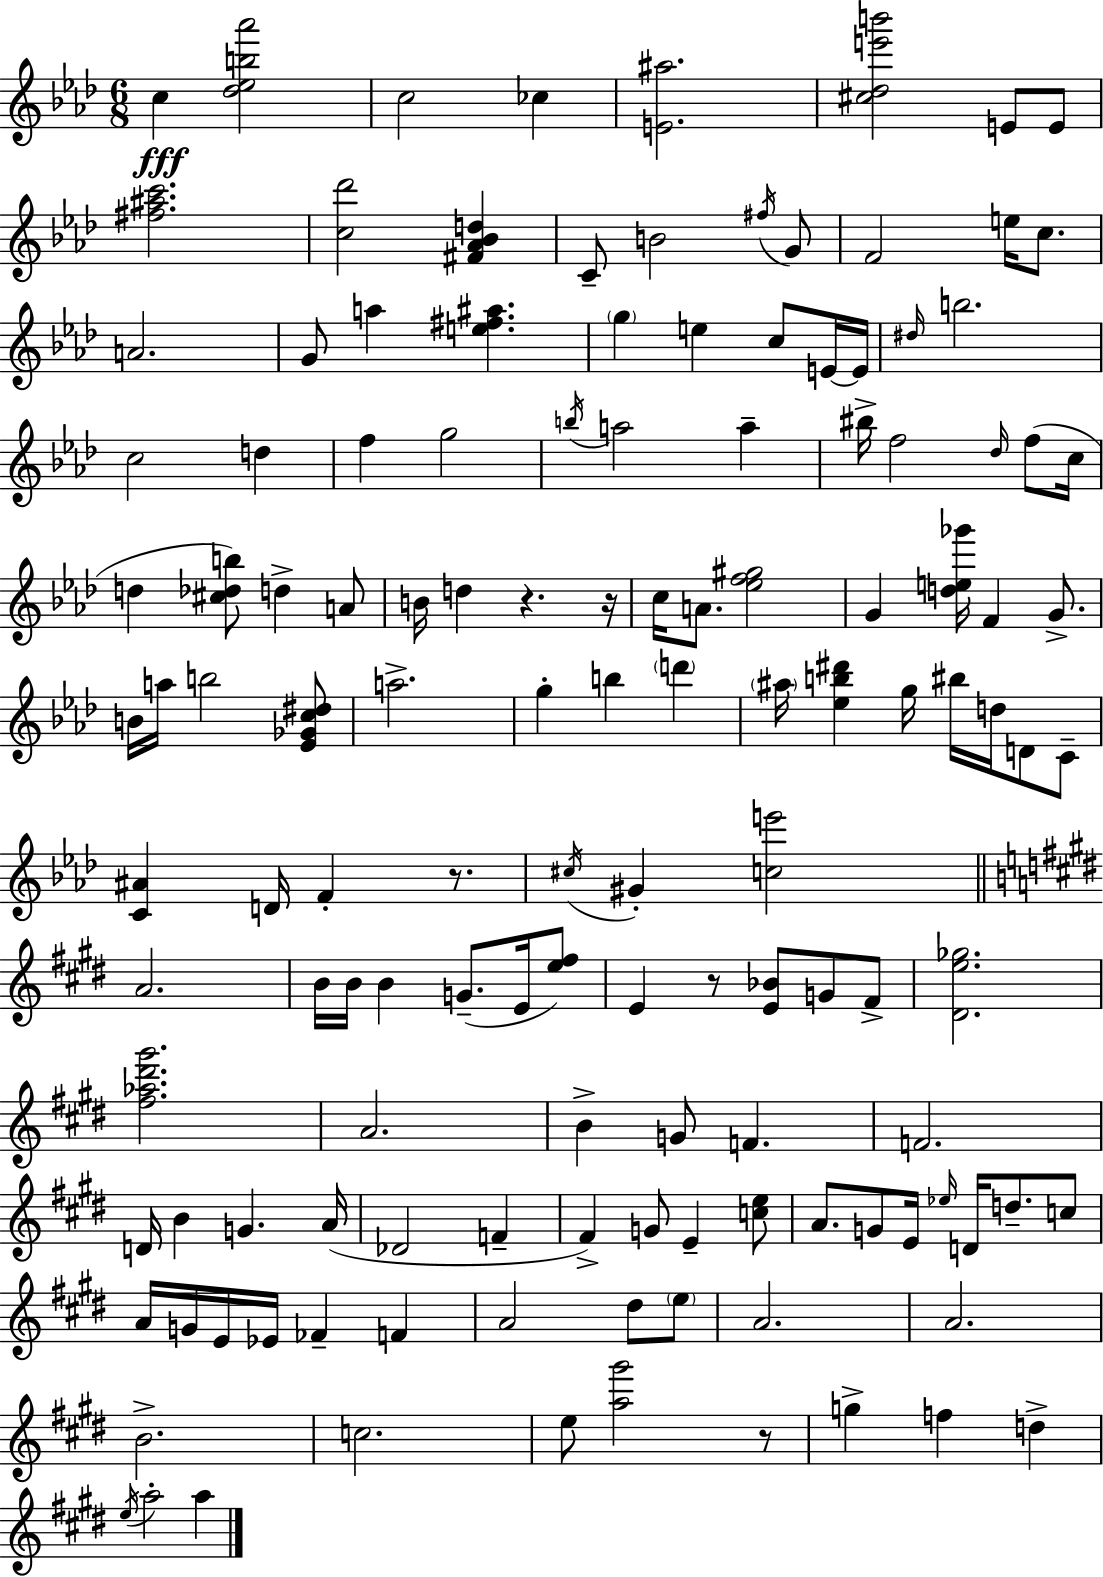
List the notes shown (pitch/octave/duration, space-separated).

C5/q [Db5,Eb5,B5,Ab6]/h C5/h Cb5/q [E4,A#5]/h. [C#5,Db5,E6,B6]/h E4/e E4/e [F#5,A#5,C6]/h. [C5,Db6]/h [F#4,Ab4,Bb4,D5]/q C4/e B4/h {F#5/s} G4/e F4/h E5/s C5/e. A4/h. G4/e A5/q [E5,F#5,A#5]/q. G5/q E5/q C5/e E4/s E4/s {D#5/s} B5/h. C5/h D5/q F5/q G5/h {B5/s} A5/h A5/q B#5/s F5/h {Db5/s} F5/e C5/s D5/q [C#5,Db5,B5]/e D5/q A4/e B4/s D5/q R/q. R/s C5/s A4/e. [Eb5,F5,G#5]/h G4/q [D5,E5,Gb6]/s F4/q G4/e. B4/s A5/s B5/h [Eb4,Gb4,C5,D#5]/e A5/h. G5/q B5/q D6/q A#5/s [Eb5,B5,D#6]/q G5/s B#5/s D5/s D4/e C4/e [C4,A#4]/q D4/s F4/q R/e. {C#5/s} G#4/q [C5,E6]/h A4/h. B4/s B4/s B4/q G4/e. E4/s [E5,F#5]/e E4/q R/e [E4,Bb4]/e G4/e F#4/e [D#4,E5,Gb5]/h. [F#5,Ab5,D#6,G#6]/h. A4/h. B4/q G4/e F4/q. F4/h. D4/s B4/q G4/q. A4/s Db4/h F4/q F#4/q G4/e E4/q [C5,E5]/e A4/e. G4/e E4/s {Eb5/s} D4/s D5/e. C5/e A4/s G4/s E4/s Eb4/s Fb4/q F4/q A4/h D#5/e E5/e A4/h. A4/h. B4/h. C5/h. E5/e [A5,G#6]/h R/e G5/q F5/q D5/q {E5/s} A5/h A5/q